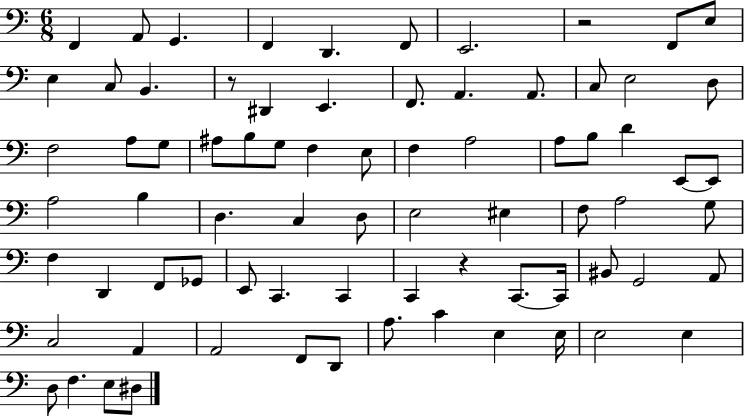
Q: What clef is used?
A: bass